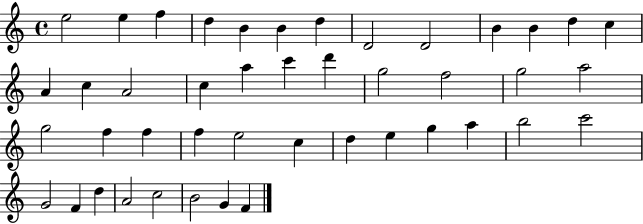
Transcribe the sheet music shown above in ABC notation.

X:1
T:
M:C
L:1/8
K:C
e4 e2 f2 | d2 B2 B2 d2 | D4 D4 | B2 B2 d2 c2 |
A2 c2 A4 | c2 a2 c'2 d'2 | g4 f4 | g4 a4 |
g4 f2 f2 | f2 e4 c2 | d2 e2 g2 a2 | b4 c'4 |
G4 F2 d2 | A4 c4 | B4 G2 F2 |]